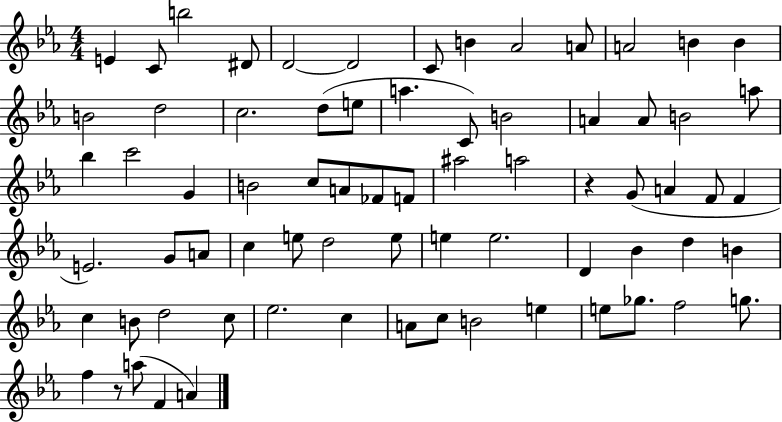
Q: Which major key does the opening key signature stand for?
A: Eb major